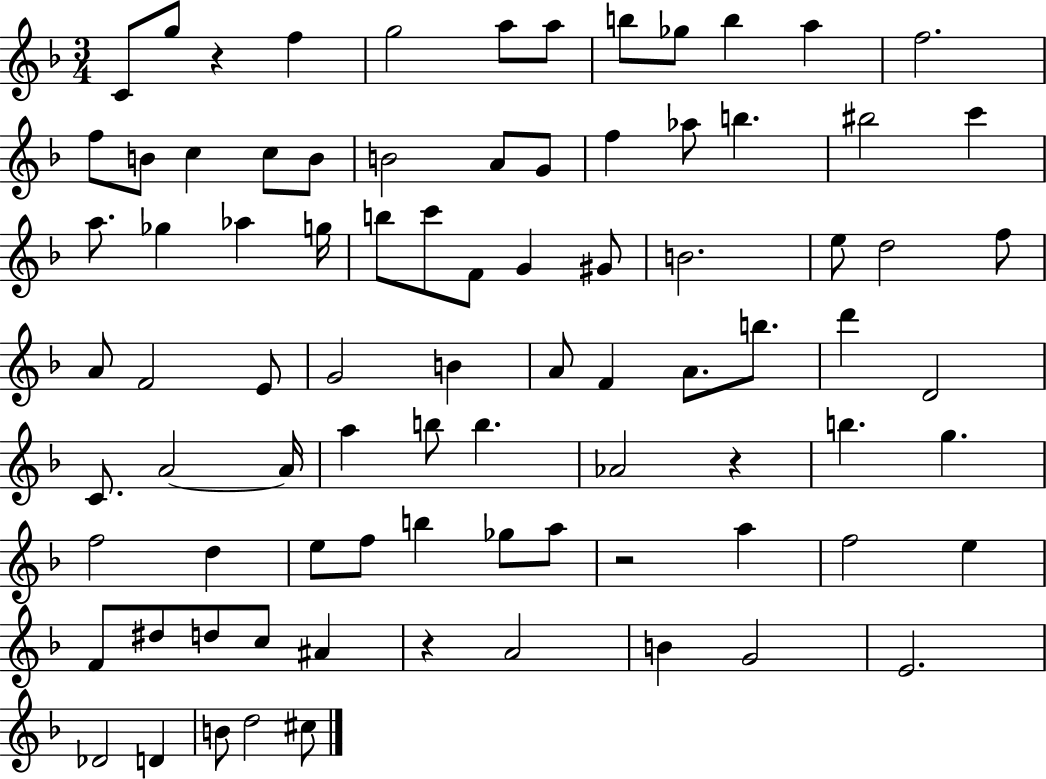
{
  \clef treble
  \numericTimeSignature
  \time 3/4
  \key f \major
  c'8 g''8 r4 f''4 | g''2 a''8 a''8 | b''8 ges''8 b''4 a''4 | f''2. | \break f''8 b'8 c''4 c''8 b'8 | b'2 a'8 g'8 | f''4 aes''8 b''4. | bis''2 c'''4 | \break a''8. ges''4 aes''4 g''16 | b''8 c'''8 f'8 g'4 gis'8 | b'2. | e''8 d''2 f''8 | \break a'8 f'2 e'8 | g'2 b'4 | a'8 f'4 a'8. b''8. | d'''4 d'2 | \break c'8. a'2~ a'16 | a''4 b''8 b''4. | aes'2 r4 | b''4. g''4. | \break f''2 d''4 | e''8 f''8 b''4 ges''8 a''8 | r2 a''4 | f''2 e''4 | \break f'8 dis''8 d''8 c''8 ais'4 | r4 a'2 | b'4 g'2 | e'2. | \break des'2 d'4 | b'8 d''2 cis''8 | \bar "|."
}